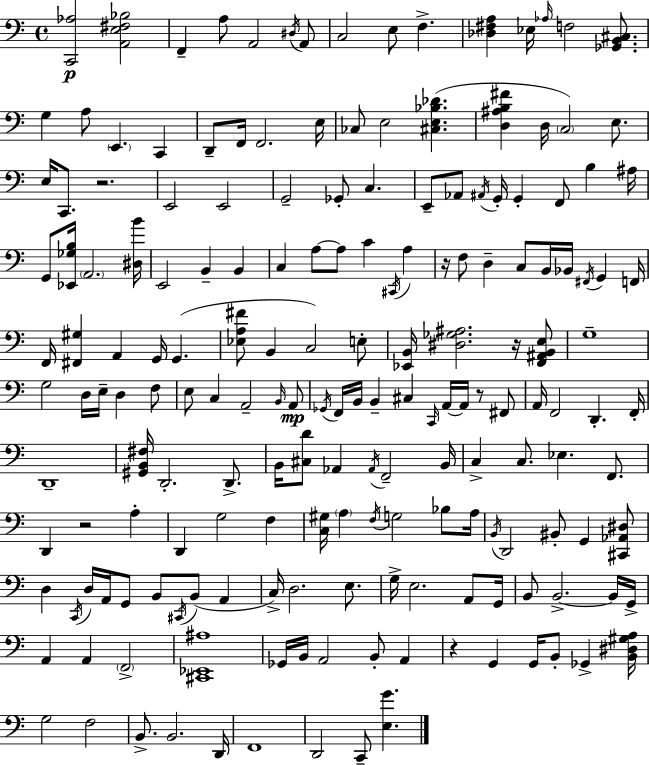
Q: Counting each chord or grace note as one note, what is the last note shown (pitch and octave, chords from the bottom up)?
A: [E3,G4]